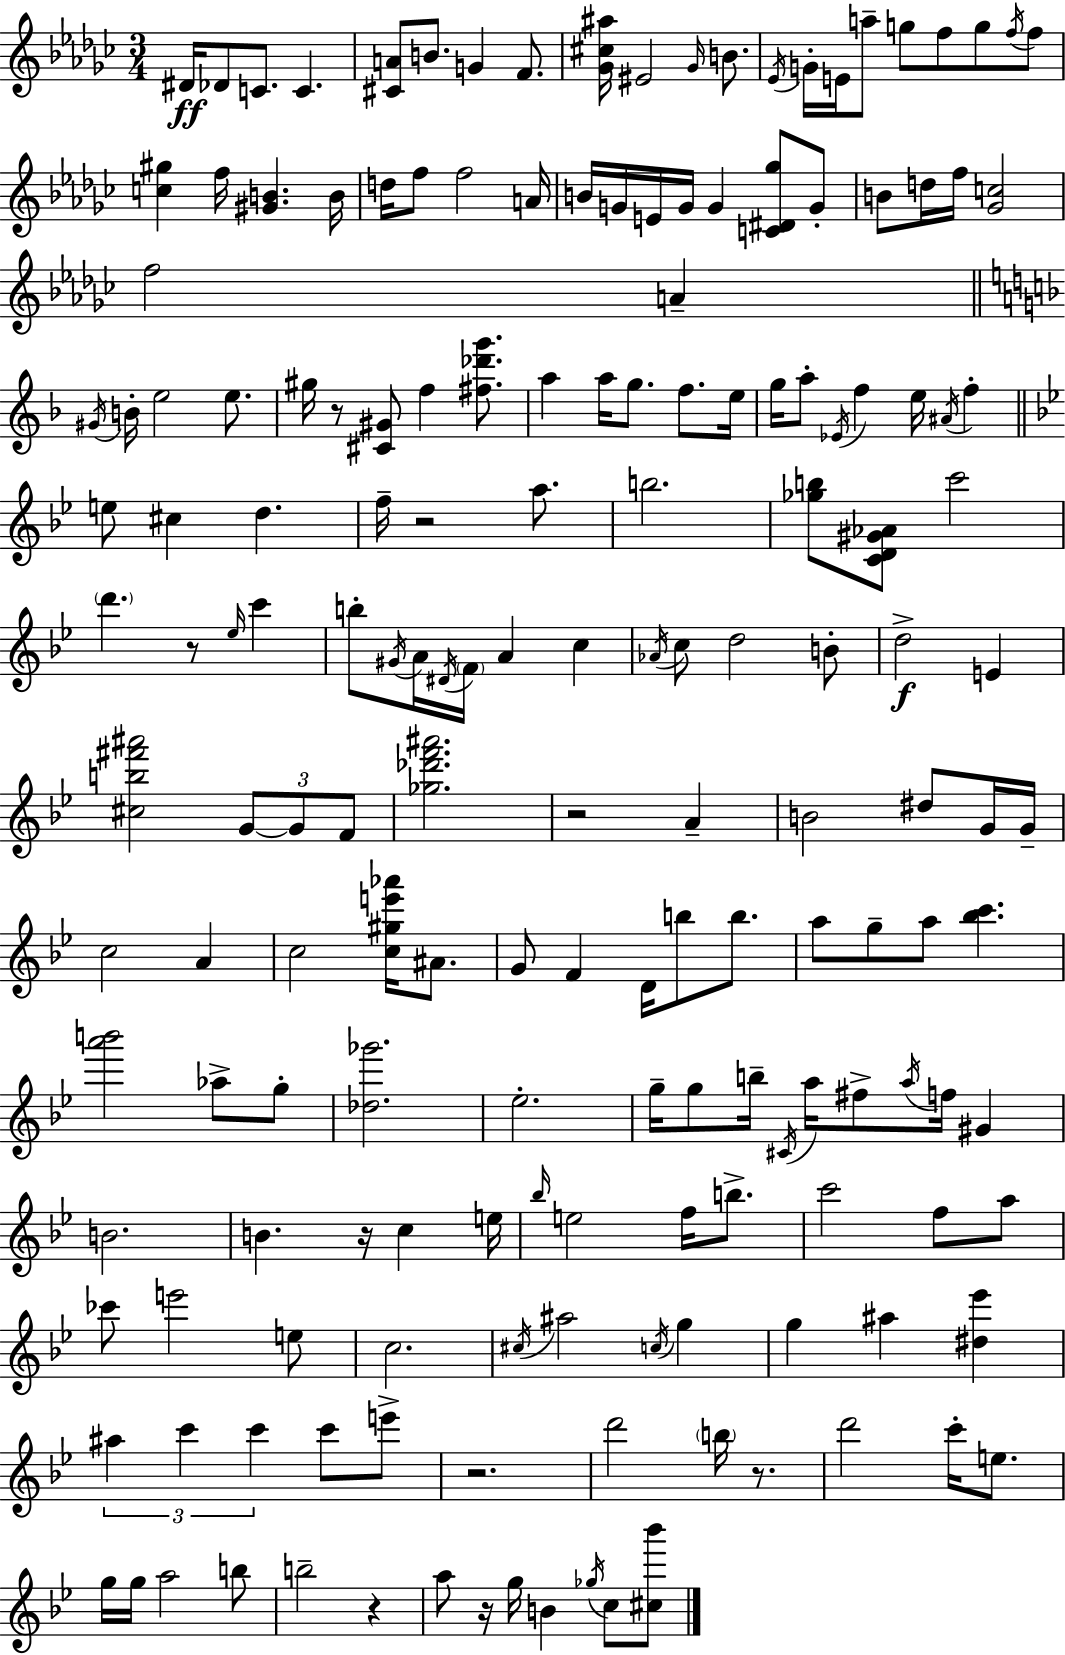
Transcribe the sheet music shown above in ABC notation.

X:1
T:
M:3/4
L:1/8
K:Ebm
!ff!^D/2 _D =C3/2 =C3 | [^C=A] =B3/2 =G2 F3/2 | [G^c^a]/2 ^E4 {G/2} =B3/2 | {/E/2} .=G/2 =E/2 !tenuto!=a =g f =g {/f/2} f |
[=c^g]2 f/2 [^G=B]3 =B/2 | =d/2 f f4 =A/2 | =B/2 =G/2 =E/2 =G/2 =G2 [=C^D_g] .=G | =B =d/2 f/2 [G=c]4 |
f4 !tenuto!=A2 ||
K:F
{/^G/2} .=B/2 e4 e3/2 | ^g/2 z [^C^G] f2 [^f_d'=g']3/2 | a2 a/2 g3/2 f3/2 e/2 | g/2 .a {/_E/2} f2 =e/2 {/^A/2} .f2 ||
K:Bb
=e ^c2 d3 | !tenuto!f/2 z4 a3/2 | =b6 | [_g=b] [CD^G_A] c'4 |
d'3 z {e/2} c'2 | .=b {/^G/2} A/2 {/^D/2} F/2 A2 c2 | {/_A/2} c d4 .=B | !f!!accent!d4 =E2 |
[^c=b^f'^a']4 (3G- G =F | [_g_d'f'^a']6 | z4 !tenuto!A2 | =B4 ^d G/2 !tenuto!G/2 |
c4 A2 | c4 [c^g=e'_a']/2 ^A3/2 | G F2 D/2 =b =b3/2 | a !tenuto!g a [bc']3 |
[a'=b']4 !accent!_a .g | [_d_g']6 | .e6 | !tenuto!g/2 g !tenuto!=b/2 {/^C/2} a/2 !accent!^f {/a/2} =f/2 ^G2 |
=B6 | =B3 z/2 c2 =e/2 | {b/2} =e4 f/2 !accent!=b3/2 | c'4 f a |
_c' =e'4 =e | c6 | {/^c/2} ^a4 {/=c/2} g2 | g2 ^a2 [^de']2 |
(3^a2 c'2 c'2 c' !accent!=e' | z6 | d'4 =b/2 z3/2 | d'4 .c'/2 =e3/2 |
g/2 g/2 a4 =b | !tenuto!=b4 z2 | a z/2 g/2 =B2 {/_g/2} c [^c_b'] |]